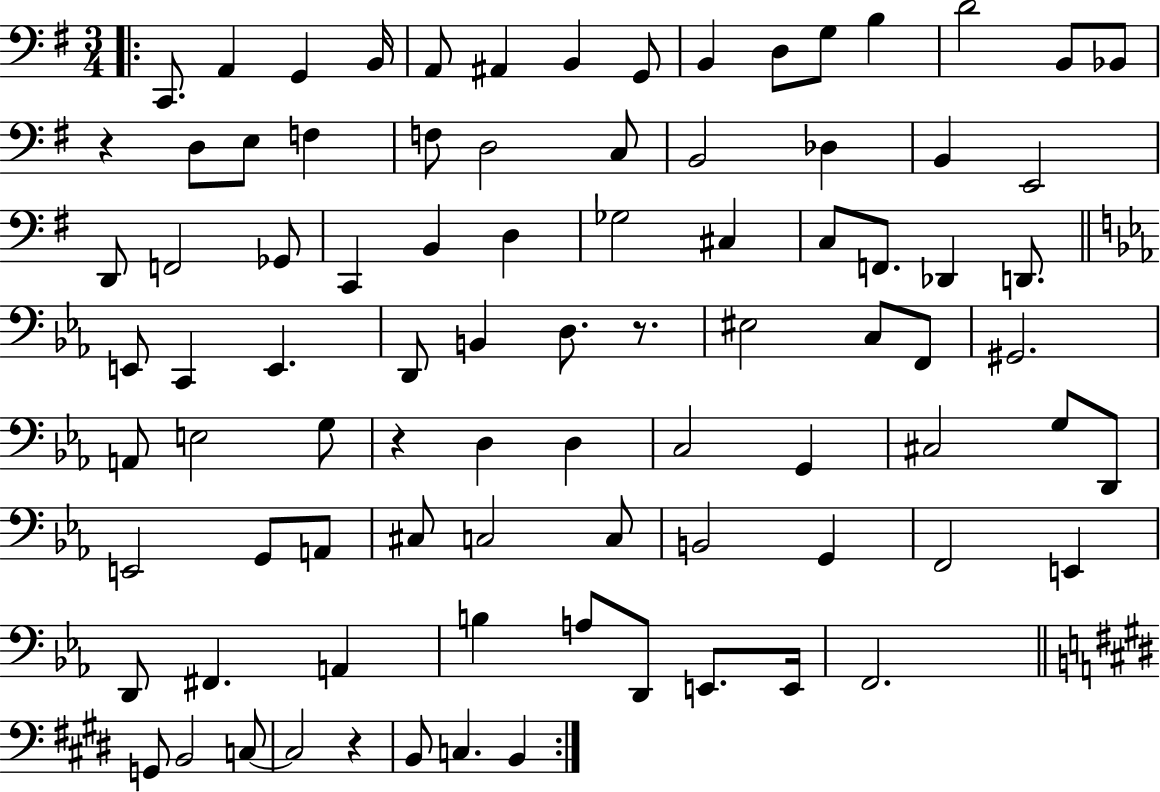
{
  \clef bass
  \numericTimeSignature
  \time 3/4
  \key g \major
  \repeat volta 2 { \bar ".|:" c,8. a,4 g,4 b,16 | a,8 ais,4 b,4 g,8 | b,4 d8 g8 b4 | d'2 b,8 bes,8 | \break r4 d8 e8 f4 | f8 d2 c8 | b,2 des4 | b,4 e,2 | \break d,8 f,2 ges,8 | c,4 b,4 d4 | ges2 cis4 | c8 f,8. des,4 d,8. | \break \bar "||" \break \key c \minor e,8 c,4 e,4. | d,8 b,4 d8. r8. | eis2 c8 f,8 | gis,2. | \break a,8 e2 g8 | r4 d4 d4 | c2 g,4 | cis2 g8 d,8 | \break e,2 g,8 a,8 | cis8 c2 c8 | b,2 g,4 | f,2 e,4 | \break d,8 fis,4. a,4 | b4 a8 d,8 e,8. e,16 | f,2. | \bar "||" \break \key e \major g,8 b,2 c8~ | c2 r4 | b,8 c4. b,4 | }
}